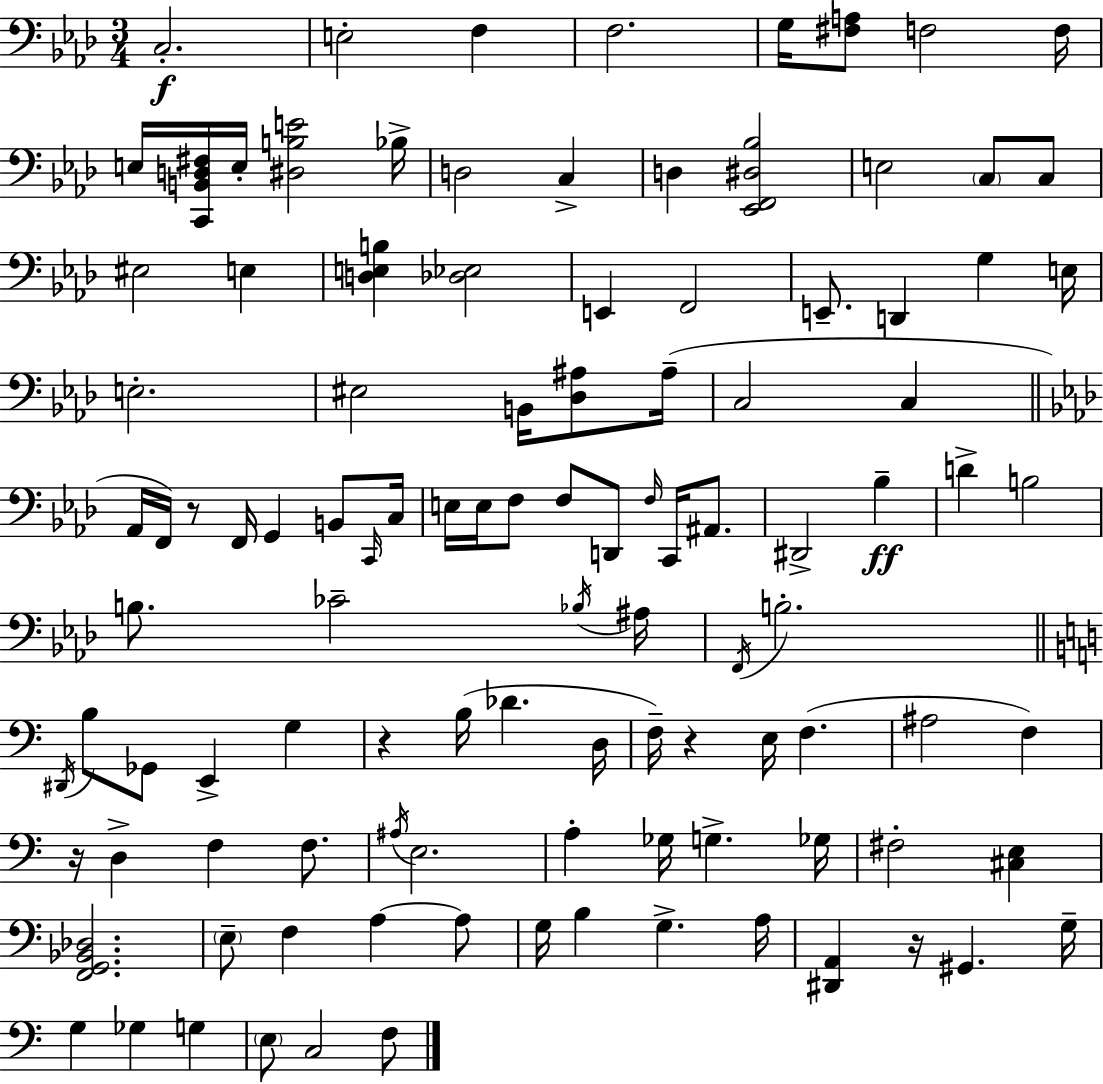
C3/h. E3/h F3/q F3/h. G3/s [F#3,A3]/e F3/h F3/s E3/s [C2,B2,D3,F#3]/s E3/s [D#3,B3,E4]/h Bb3/s D3/h C3/q D3/q [Eb2,F2,D#3,Bb3]/h E3/h C3/e C3/e E#3/h E3/q [D3,E3,B3]/q [Db3,Eb3]/h E2/q F2/h E2/e. D2/q G3/q E3/s E3/h. E#3/h B2/s [Db3,A#3]/e A#3/s C3/h C3/q Ab2/s F2/s R/e F2/s G2/q B2/e {C2/s} C3/s E3/s E3/s F3/e F3/e D2/e {F3/s} C2/s A#2/e. D#2/h Bb3/q D4/q B3/h B3/e. Cb4/h {Bb3/s} A#3/s {F2/s} B3/h. {D#2/s} B3/e Gb2/e E2/q G3/q R/q B3/s Db4/q. D3/s F3/s R/q E3/s F3/q. A#3/h F3/q R/s D3/q F3/q F3/e. {A#3/s} E3/h. A3/q Gb3/s G3/q. Gb3/s F#3/h [C#3,E3]/q [F2,G2,Bb2,Db3]/h. E3/e F3/q A3/q A3/e G3/s B3/q G3/q. A3/s [D#2,A2]/q R/s G#2/q. G3/s G3/q Gb3/q G3/q E3/e C3/h F3/e